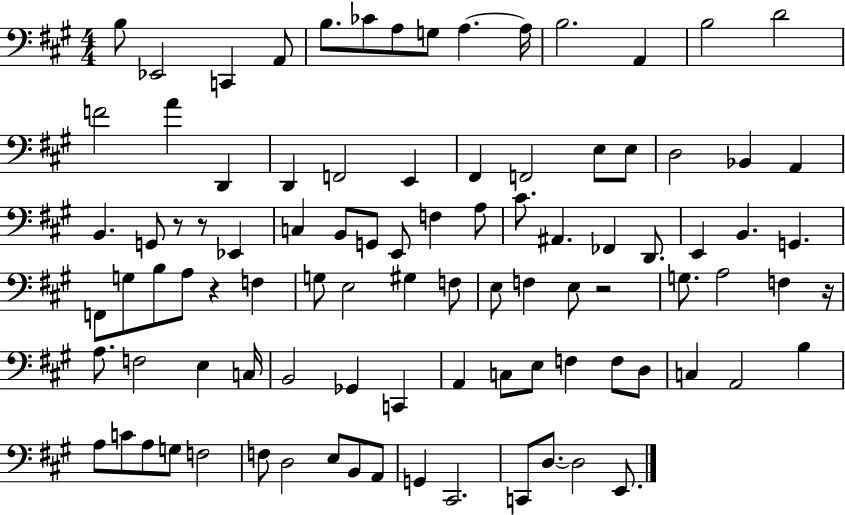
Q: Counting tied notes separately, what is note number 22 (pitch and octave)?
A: F2